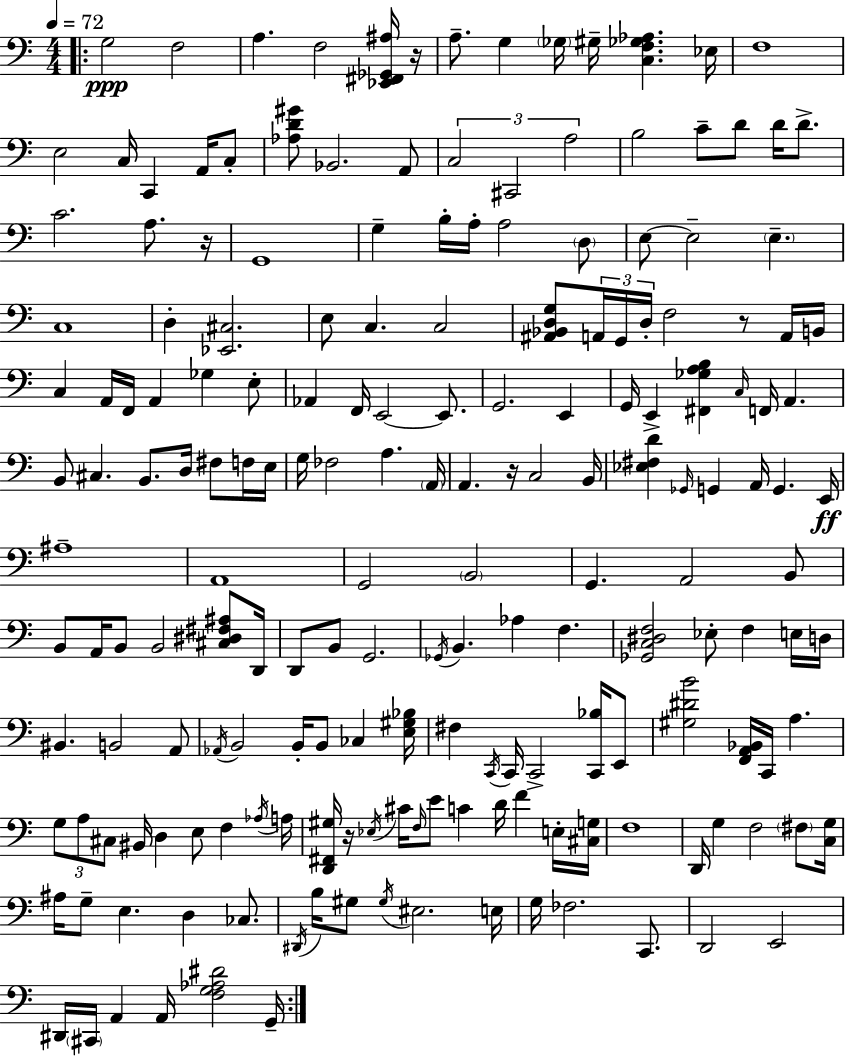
X:1
T:
M:4/4
L:1/8
Q:1/4=72
K:C clef=bass
|: !ppp!G,4 F,4 | A,3 F,4 [_E,,^F,,_G,,^A,]/2 z/2 | !tenuto!A,3/2 G,2 _G,/2 !tenuto!^G,/2 [C,F,_G,_A,]3 _E,/2 | F,8 |
E,4 C,/2 C,,2 A,,/2 .C, | [_A,D^G] _B,,6 =A,, | (3C,4 ^C,,4 A,4 | B,4 !tenuto!C D D/2 !accent!D3/2 |
C6 A,3/2 z/2 | G,,8 | !tenuto!G,2 .B,/2 .A,/2 A,4 D, | E,- !tenuto!E,4 !tenuto!E,3 |
C,8 | .D,2 [_E,,^C,]6 | E, C,3 C,4 | [^A,,_B,,D,G,] (3=A,,/2 G,,/2 .D,/2 F,4 z =A,,/2 =B,,/2 |
C,2 A,,/2 F,,/2 A,,2 _G,2 .E, | _A,,2 F,,/2 E,,4- E,,3/2 | G,,6 E,,2 | G,,/2 !accent!E,,2 [^F,,_G,A,B,]2 {C,/2} =F,,/2 A,,3 |
B,, ^C,3 B,,3/2 D,/2 ^F, =F,/2 E,/2 | G,/2 _F,4 A,3 A,,/2 | A,,3 z/2 C,4 B,,/2 | [_E,^F,D]2 {_G,,/2} =G,,2 A,,/2 =G,,3 !ff!=E,,/2 |
!tenuto!^A,8 | A,,8 | G,,4 B,,4 | G,,3 A,,4 B,, |
B,, A,,/2 B,, B,,4 [^C,^D,^F,^A,] =D,,/2 | D,, B,, G,,6 | {/_G,,/2} B,,3 _A,2 F,3 | [_G,,C,^D,F,]4 ._E, F,2 =E,/2 =D,/2 |
^B,,3 =B,,4 A,, | {/_A,,/2} B,,4 .B,,/2 B,, _C,2 [E,^G,_B,]/2 | ^F,2 {/C,,/2} C,,/2 !accent!C,,4 [C,,_B,]/2 E,, | [^G,^DB]4 [F,,A,,_B,,]/2 C,,/2 A,3 |
(3G, A, ^C, ^B,,/2 D,2 E, F,2 {/_A,/2} =A,/2 | [D,,^F,,^G,]/2 z/2 {/_E,/2} ^C/2 {=F,/2} =E =C2 D/2 =F2 .=E,/2 [^C,=G,]/2 | F,8 | D,,/2 G,2 F,4 ^F, [C,G,]/2 |
^A,/2 !tenuto!G, E,3 D,2 _C,3/2 | {/^D,,/2} B,/2 ^G, {/^G,/2} ^E,6 =E,/2 | G,/2 _F,6 C,,3/2 | D,,4 E,,4 |
^D,,/2 ^C,,/2 A,,2 A,,/2 [F,G,_A,^D]4 !tenuto!G,,/2 :|